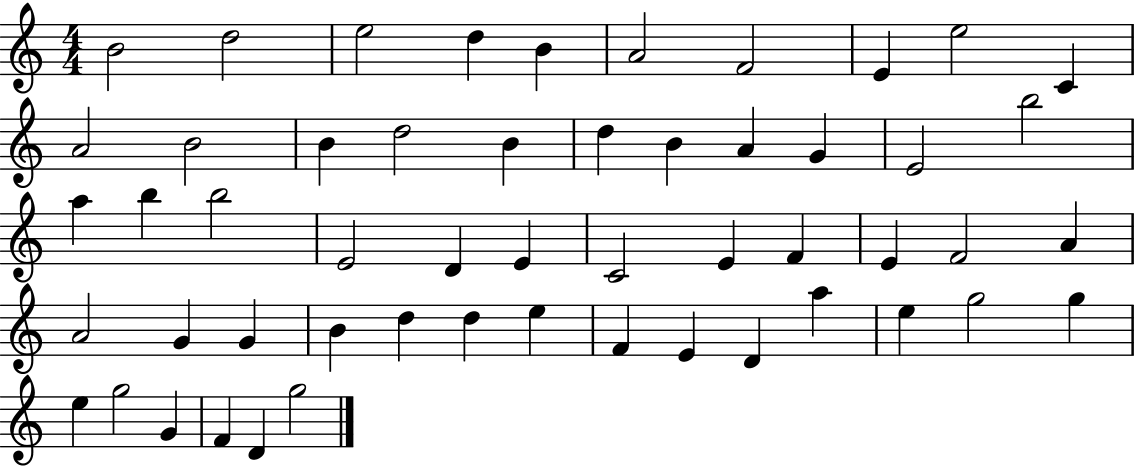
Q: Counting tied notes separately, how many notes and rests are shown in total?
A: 53